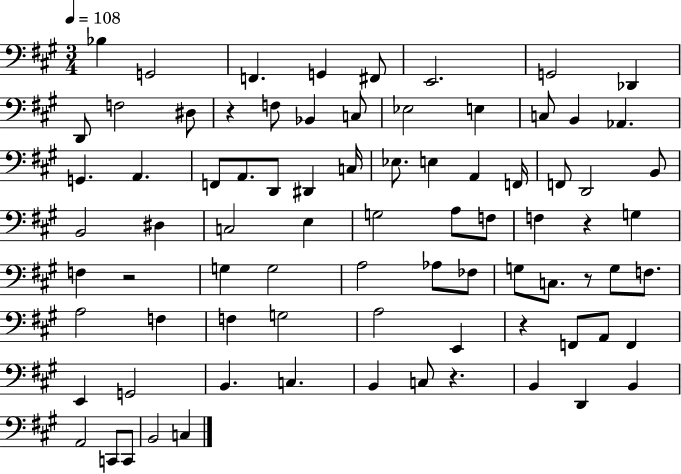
{
  \clef bass
  \numericTimeSignature
  \time 3/4
  \key a \major
  \tempo 4 = 108
  bes4 g,2 | f,4. g,4 fis,8 | e,2. | g,2 des,4 | \break d,8 f2 dis8 | r4 f8 bes,4 c8 | ees2 e4 | c8 b,4 aes,4. | \break g,4. a,4. | f,8 a,8. d,8 dis,4 c16 | ees8. e4 a,4 f,16 | f,8 d,2 b,8 | \break b,2 dis4 | c2 e4 | g2 a8 f8 | f4 r4 g4 | \break f4 r2 | g4 g2 | a2 aes8 fes8 | g8 c8. r8 g8 f8. | \break a2 f4 | f4 g2 | a2 e,4 | r4 f,8 a,8 f,4 | \break e,4 g,2 | b,4. c4. | b,4 c8 r4. | b,4 d,4 b,4 | \break a,2 c,8 c,8 | b,2 c4 | \bar "|."
}